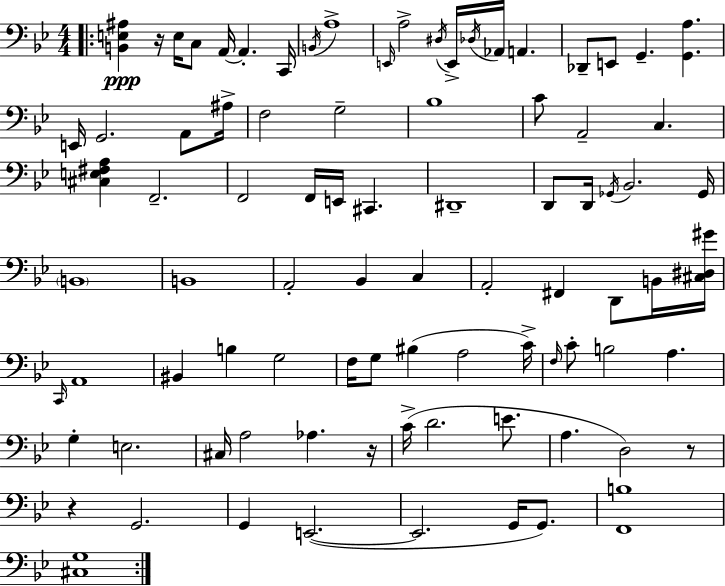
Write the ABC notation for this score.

X:1
T:
M:4/4
L:1/8
K:Gm clef=bass
|: !ppp![=B,,=E,^A,]2 z/2 =E,/2 C, =A,,/2- .=A,,3 C,,/2 | {/=B,,/2} !accent!A,8 | {=E,,/2} !accent!A,4 {/^D,/2} !accent!=E,,/2 {/_D,/2} _A,,/2 =A,,3 | !tenuto!_D,, =E,, !tenuto!G,,3 [G,,A,]3 |
=E,,/2 G,,6 A,, !accent!^A,/2 | F,4 !tenuto!G,4 | B,8 | C !tenuto!A,,4 C,3 |
[^C,=E,^F,A,]2 !tenuto!=F,,6 | F,,4 F,,/2 =E,,/2 ^C,,3 | !tenuto!^D,,8 | D,, D,,/2 {/_G,,/2} B,,6 _G,,/2 |
=B,,8 | =B,,8 | .A,,4 B,,2 C,2 | .A,,4 ^F,,2 D,, =B,,/2 [^C,^D,^G]/2 |
{C,,/2} A,,8 | ^B,,2 =B,2 G,4 | F,/2 G, (^B,2 A,4 !accent!C/2) | {F,/2} .C =B,4 A,3 |
.G,2 =E,6 | ^C,/2 A,4 _A,3 z/2 | (!accent!C/2 D6 =E3/2 | A,3 D,4) z |
z2 G,,6 | G,,2 (=E,,6- | =E,,6 G,,/2 G,,3/2) | [F,,=B,]8 |
[^C,G,]8 :|